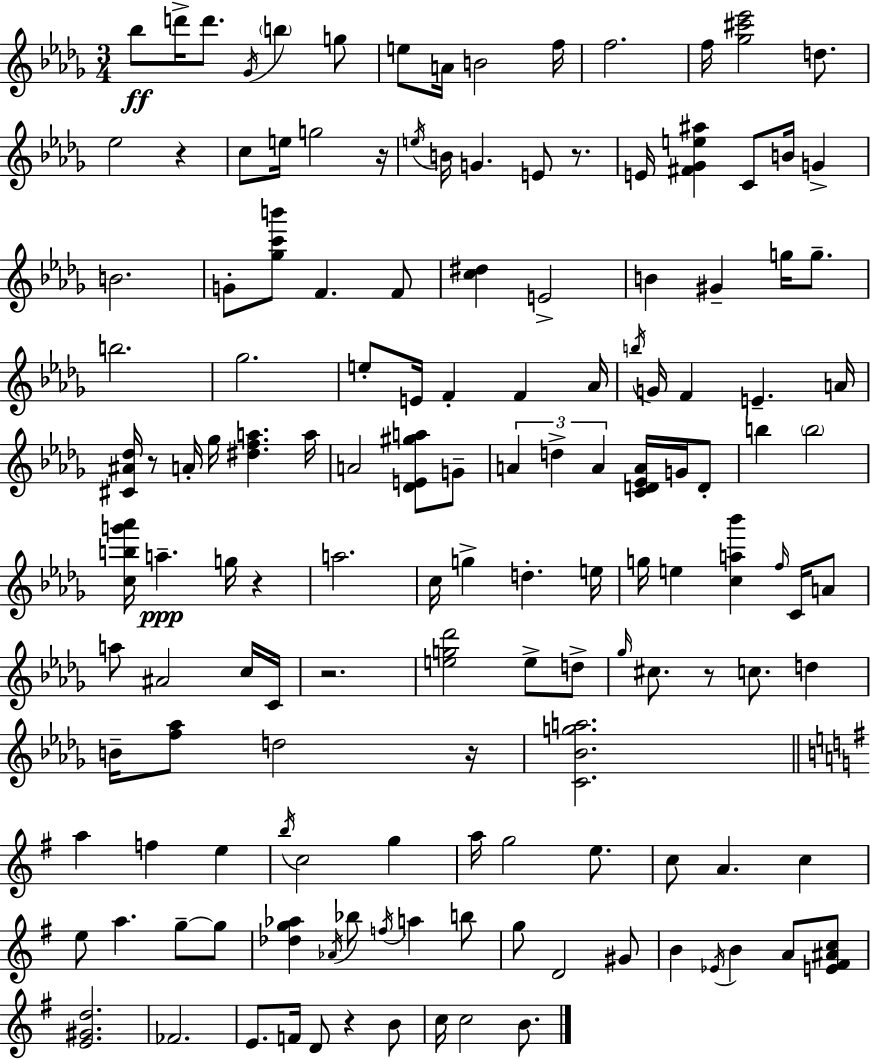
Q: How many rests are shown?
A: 9